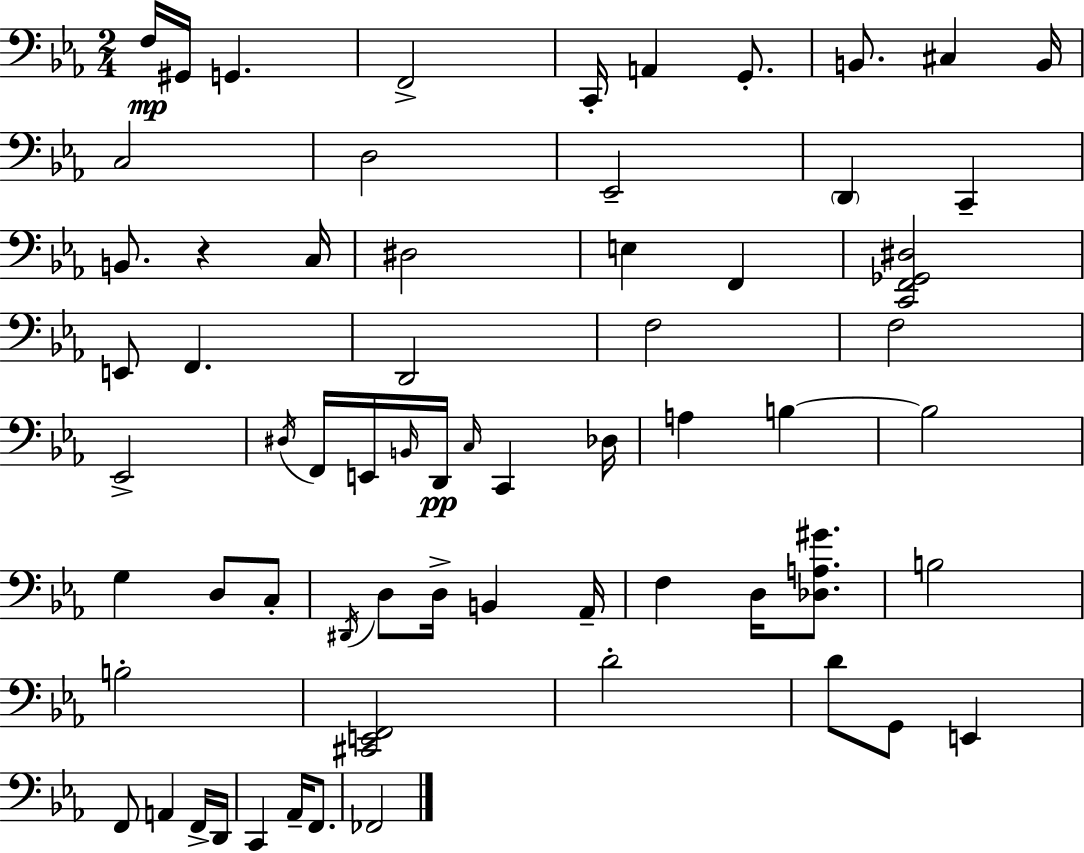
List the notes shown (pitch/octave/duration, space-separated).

F3/s G#2/s G2/q. F2/h C2/s A2/q G2/e. B2/e. C#3/q B2/s C3/h D3/h Eb2/h D2/q C2/q B2/e. R/q C3/s D#3/h E3/q F2/q [C2,F2,Gb2,D#3]/h E2/e F2/q. D2/h F3/h F3/h Eb2/h {D#3/s} F2/s E2/s {B2/s} D2/s {C3/s} C2/q Db3/s A3/q B3/q B3/h G3/q D3/e C3/e {D#2/s} D3/e D3/s B2/q Ab2/s F3/q D3/s [Db3,A3,G#4]/e. B3/h B3/h [C#2,E2,F2]/h D4/h D4/e G2/e E2/q F2/e A2/q F2/s D2/s C2/q Ab2/s F2/e. Fb2/h